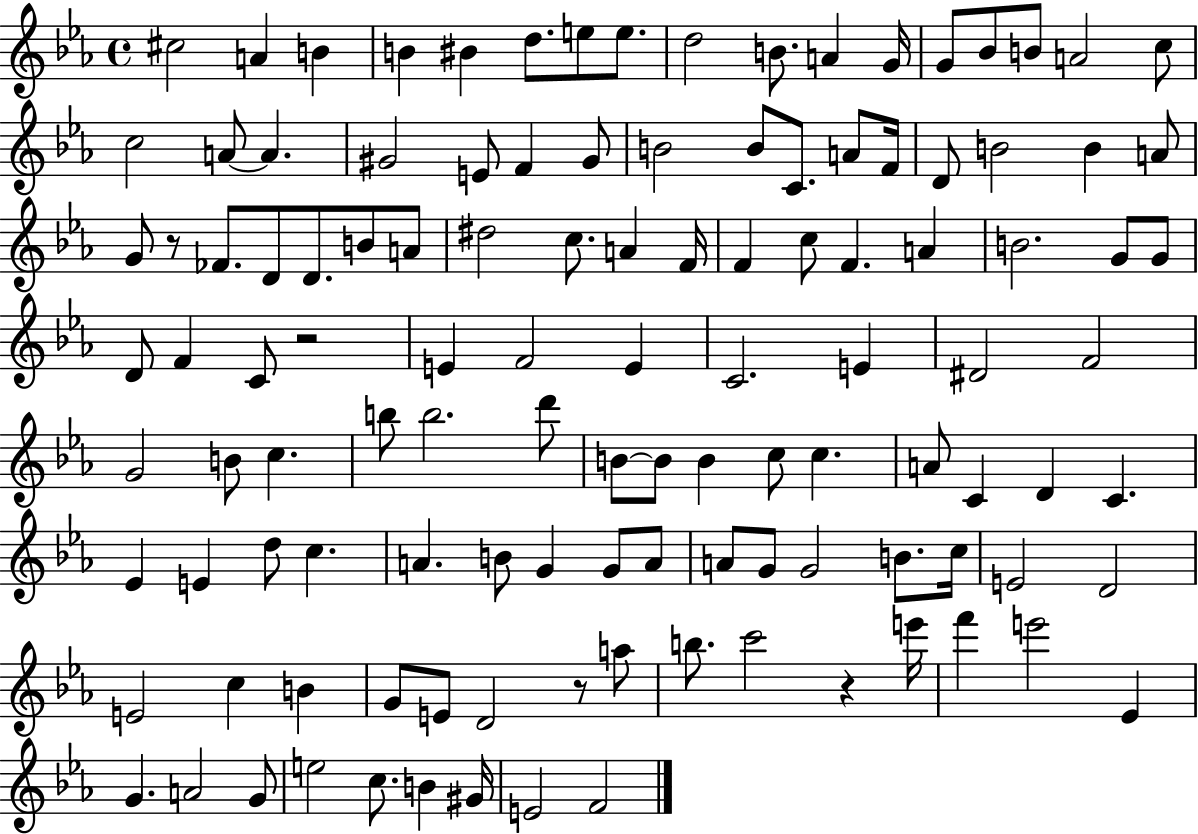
X:1
T:
M:C
L:1/8
K:Eb
^c4 =A2 =B2 | =B2 ^B2 d3/2 =e =e3/2 | d4 =B3/2 =A2 G/2 | G B =B =A4 c |
c4 =A- =A3 | ^G4 =E F2 ^G | =B4 =B C3/2 =A F/2 | D =B4 =B2 =A |
G z _F3/2 D D3/2 =B =A | ^d4 c3/2 =A2 F/2 | F2 c F3 =A2 | =B6 G G |
D F2 C z4 | =E2 F4 =E2 | C6 =E2 | ^D4 F4 |
G4 =B c3 | =b =b6 d' | =B- =B =B2 c c3 | =A C2 D2 C3 |
E2 =E2 d c3 | =A3 =B G2 G =A | =A G G4 =B3/2 c/2 | =E4 D4 |
=E4 c2 =B2 | G =E D4 z =a | =b3/2 c'4 z2 =e'/2 | f'2 =e'4 _E2 |
G3 =A4 G | =e4 c3/2 =B2 ^G/2 | =E4 F4 |]